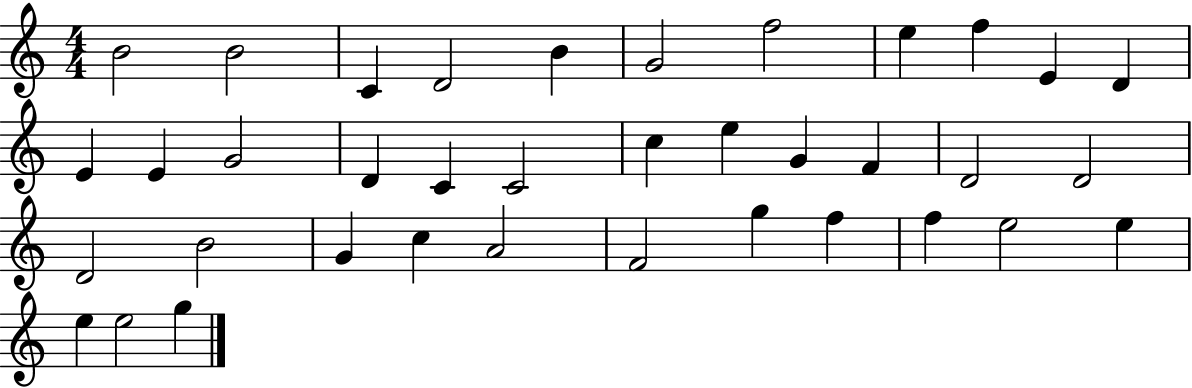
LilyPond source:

{
  \clef treble
  \numericTimeSignature
  \time 4/4
  \key c \major
  b'2 b'2 | c'4 d'2 b'4 | g'2 f''2 | e''4 f''4 e'4 d'4 | \break e'4 e'4 g'2 | d'4 c'4 c'2 | c''4 e''4 g'4 f'4 | d'2 d'2 | \break d'2 b'2 | g'4 c''4 a'2 | f'2 g''4 f''4 | f''4 e''2 e''4 | \break e''4 e''2 g''4 | \bar "|."
}